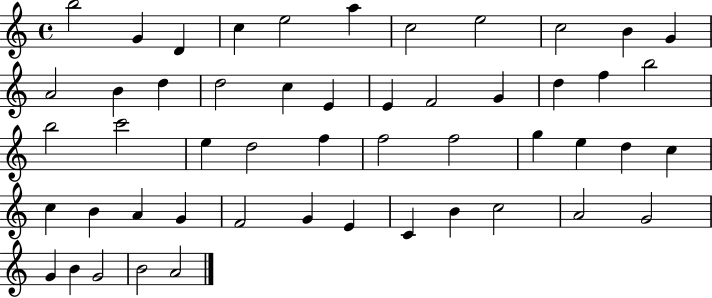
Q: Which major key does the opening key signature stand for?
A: C major